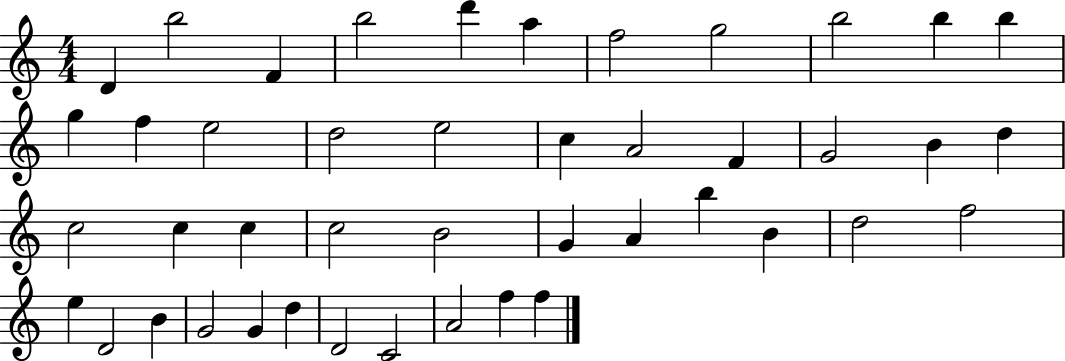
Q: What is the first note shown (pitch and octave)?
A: D4